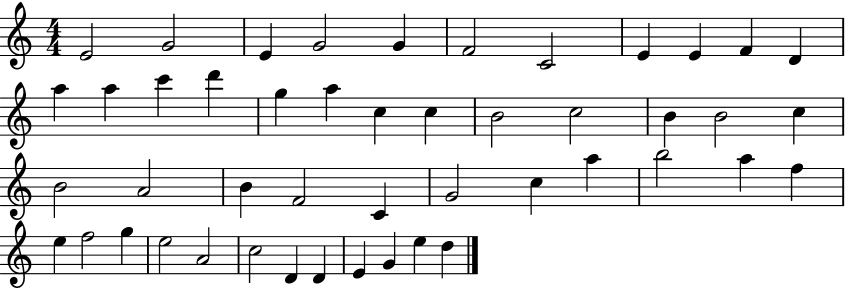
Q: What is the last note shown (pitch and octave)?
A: D5